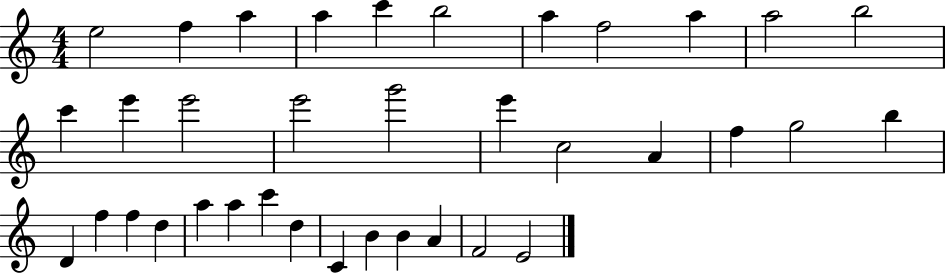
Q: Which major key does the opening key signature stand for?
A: C major